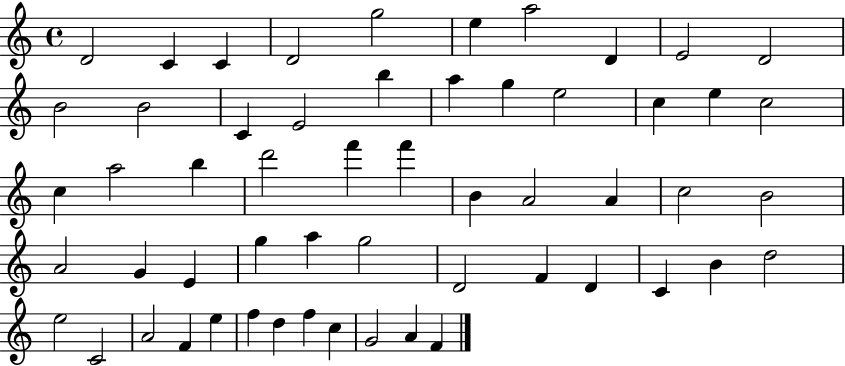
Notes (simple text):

D4/h C4/q C4/q D4/h G5/h E5/q A5/h D4/q E4/h D4/h B4/h B4/h C4/q E4/h B5/q A5/q G5/q E5/h C5/q E5/q C5/h C5/q A5/h B5/q D6/h F6/q F6/q B4/q A4/h A4/q C5/h B4/h A4/h G4/q E4/q G5/q A5/q G5/h D4/h F4/q D4/q C4/q B4/q D5/h E5/h C4/h A4/h F4/q E5/q F5/q D5/q F5/q C5/q G4/h A4/q F4/q